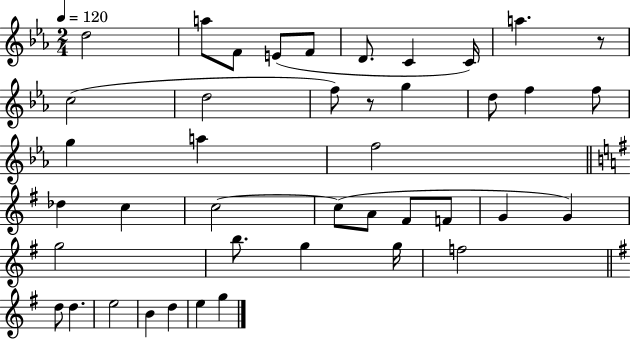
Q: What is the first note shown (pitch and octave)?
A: D5